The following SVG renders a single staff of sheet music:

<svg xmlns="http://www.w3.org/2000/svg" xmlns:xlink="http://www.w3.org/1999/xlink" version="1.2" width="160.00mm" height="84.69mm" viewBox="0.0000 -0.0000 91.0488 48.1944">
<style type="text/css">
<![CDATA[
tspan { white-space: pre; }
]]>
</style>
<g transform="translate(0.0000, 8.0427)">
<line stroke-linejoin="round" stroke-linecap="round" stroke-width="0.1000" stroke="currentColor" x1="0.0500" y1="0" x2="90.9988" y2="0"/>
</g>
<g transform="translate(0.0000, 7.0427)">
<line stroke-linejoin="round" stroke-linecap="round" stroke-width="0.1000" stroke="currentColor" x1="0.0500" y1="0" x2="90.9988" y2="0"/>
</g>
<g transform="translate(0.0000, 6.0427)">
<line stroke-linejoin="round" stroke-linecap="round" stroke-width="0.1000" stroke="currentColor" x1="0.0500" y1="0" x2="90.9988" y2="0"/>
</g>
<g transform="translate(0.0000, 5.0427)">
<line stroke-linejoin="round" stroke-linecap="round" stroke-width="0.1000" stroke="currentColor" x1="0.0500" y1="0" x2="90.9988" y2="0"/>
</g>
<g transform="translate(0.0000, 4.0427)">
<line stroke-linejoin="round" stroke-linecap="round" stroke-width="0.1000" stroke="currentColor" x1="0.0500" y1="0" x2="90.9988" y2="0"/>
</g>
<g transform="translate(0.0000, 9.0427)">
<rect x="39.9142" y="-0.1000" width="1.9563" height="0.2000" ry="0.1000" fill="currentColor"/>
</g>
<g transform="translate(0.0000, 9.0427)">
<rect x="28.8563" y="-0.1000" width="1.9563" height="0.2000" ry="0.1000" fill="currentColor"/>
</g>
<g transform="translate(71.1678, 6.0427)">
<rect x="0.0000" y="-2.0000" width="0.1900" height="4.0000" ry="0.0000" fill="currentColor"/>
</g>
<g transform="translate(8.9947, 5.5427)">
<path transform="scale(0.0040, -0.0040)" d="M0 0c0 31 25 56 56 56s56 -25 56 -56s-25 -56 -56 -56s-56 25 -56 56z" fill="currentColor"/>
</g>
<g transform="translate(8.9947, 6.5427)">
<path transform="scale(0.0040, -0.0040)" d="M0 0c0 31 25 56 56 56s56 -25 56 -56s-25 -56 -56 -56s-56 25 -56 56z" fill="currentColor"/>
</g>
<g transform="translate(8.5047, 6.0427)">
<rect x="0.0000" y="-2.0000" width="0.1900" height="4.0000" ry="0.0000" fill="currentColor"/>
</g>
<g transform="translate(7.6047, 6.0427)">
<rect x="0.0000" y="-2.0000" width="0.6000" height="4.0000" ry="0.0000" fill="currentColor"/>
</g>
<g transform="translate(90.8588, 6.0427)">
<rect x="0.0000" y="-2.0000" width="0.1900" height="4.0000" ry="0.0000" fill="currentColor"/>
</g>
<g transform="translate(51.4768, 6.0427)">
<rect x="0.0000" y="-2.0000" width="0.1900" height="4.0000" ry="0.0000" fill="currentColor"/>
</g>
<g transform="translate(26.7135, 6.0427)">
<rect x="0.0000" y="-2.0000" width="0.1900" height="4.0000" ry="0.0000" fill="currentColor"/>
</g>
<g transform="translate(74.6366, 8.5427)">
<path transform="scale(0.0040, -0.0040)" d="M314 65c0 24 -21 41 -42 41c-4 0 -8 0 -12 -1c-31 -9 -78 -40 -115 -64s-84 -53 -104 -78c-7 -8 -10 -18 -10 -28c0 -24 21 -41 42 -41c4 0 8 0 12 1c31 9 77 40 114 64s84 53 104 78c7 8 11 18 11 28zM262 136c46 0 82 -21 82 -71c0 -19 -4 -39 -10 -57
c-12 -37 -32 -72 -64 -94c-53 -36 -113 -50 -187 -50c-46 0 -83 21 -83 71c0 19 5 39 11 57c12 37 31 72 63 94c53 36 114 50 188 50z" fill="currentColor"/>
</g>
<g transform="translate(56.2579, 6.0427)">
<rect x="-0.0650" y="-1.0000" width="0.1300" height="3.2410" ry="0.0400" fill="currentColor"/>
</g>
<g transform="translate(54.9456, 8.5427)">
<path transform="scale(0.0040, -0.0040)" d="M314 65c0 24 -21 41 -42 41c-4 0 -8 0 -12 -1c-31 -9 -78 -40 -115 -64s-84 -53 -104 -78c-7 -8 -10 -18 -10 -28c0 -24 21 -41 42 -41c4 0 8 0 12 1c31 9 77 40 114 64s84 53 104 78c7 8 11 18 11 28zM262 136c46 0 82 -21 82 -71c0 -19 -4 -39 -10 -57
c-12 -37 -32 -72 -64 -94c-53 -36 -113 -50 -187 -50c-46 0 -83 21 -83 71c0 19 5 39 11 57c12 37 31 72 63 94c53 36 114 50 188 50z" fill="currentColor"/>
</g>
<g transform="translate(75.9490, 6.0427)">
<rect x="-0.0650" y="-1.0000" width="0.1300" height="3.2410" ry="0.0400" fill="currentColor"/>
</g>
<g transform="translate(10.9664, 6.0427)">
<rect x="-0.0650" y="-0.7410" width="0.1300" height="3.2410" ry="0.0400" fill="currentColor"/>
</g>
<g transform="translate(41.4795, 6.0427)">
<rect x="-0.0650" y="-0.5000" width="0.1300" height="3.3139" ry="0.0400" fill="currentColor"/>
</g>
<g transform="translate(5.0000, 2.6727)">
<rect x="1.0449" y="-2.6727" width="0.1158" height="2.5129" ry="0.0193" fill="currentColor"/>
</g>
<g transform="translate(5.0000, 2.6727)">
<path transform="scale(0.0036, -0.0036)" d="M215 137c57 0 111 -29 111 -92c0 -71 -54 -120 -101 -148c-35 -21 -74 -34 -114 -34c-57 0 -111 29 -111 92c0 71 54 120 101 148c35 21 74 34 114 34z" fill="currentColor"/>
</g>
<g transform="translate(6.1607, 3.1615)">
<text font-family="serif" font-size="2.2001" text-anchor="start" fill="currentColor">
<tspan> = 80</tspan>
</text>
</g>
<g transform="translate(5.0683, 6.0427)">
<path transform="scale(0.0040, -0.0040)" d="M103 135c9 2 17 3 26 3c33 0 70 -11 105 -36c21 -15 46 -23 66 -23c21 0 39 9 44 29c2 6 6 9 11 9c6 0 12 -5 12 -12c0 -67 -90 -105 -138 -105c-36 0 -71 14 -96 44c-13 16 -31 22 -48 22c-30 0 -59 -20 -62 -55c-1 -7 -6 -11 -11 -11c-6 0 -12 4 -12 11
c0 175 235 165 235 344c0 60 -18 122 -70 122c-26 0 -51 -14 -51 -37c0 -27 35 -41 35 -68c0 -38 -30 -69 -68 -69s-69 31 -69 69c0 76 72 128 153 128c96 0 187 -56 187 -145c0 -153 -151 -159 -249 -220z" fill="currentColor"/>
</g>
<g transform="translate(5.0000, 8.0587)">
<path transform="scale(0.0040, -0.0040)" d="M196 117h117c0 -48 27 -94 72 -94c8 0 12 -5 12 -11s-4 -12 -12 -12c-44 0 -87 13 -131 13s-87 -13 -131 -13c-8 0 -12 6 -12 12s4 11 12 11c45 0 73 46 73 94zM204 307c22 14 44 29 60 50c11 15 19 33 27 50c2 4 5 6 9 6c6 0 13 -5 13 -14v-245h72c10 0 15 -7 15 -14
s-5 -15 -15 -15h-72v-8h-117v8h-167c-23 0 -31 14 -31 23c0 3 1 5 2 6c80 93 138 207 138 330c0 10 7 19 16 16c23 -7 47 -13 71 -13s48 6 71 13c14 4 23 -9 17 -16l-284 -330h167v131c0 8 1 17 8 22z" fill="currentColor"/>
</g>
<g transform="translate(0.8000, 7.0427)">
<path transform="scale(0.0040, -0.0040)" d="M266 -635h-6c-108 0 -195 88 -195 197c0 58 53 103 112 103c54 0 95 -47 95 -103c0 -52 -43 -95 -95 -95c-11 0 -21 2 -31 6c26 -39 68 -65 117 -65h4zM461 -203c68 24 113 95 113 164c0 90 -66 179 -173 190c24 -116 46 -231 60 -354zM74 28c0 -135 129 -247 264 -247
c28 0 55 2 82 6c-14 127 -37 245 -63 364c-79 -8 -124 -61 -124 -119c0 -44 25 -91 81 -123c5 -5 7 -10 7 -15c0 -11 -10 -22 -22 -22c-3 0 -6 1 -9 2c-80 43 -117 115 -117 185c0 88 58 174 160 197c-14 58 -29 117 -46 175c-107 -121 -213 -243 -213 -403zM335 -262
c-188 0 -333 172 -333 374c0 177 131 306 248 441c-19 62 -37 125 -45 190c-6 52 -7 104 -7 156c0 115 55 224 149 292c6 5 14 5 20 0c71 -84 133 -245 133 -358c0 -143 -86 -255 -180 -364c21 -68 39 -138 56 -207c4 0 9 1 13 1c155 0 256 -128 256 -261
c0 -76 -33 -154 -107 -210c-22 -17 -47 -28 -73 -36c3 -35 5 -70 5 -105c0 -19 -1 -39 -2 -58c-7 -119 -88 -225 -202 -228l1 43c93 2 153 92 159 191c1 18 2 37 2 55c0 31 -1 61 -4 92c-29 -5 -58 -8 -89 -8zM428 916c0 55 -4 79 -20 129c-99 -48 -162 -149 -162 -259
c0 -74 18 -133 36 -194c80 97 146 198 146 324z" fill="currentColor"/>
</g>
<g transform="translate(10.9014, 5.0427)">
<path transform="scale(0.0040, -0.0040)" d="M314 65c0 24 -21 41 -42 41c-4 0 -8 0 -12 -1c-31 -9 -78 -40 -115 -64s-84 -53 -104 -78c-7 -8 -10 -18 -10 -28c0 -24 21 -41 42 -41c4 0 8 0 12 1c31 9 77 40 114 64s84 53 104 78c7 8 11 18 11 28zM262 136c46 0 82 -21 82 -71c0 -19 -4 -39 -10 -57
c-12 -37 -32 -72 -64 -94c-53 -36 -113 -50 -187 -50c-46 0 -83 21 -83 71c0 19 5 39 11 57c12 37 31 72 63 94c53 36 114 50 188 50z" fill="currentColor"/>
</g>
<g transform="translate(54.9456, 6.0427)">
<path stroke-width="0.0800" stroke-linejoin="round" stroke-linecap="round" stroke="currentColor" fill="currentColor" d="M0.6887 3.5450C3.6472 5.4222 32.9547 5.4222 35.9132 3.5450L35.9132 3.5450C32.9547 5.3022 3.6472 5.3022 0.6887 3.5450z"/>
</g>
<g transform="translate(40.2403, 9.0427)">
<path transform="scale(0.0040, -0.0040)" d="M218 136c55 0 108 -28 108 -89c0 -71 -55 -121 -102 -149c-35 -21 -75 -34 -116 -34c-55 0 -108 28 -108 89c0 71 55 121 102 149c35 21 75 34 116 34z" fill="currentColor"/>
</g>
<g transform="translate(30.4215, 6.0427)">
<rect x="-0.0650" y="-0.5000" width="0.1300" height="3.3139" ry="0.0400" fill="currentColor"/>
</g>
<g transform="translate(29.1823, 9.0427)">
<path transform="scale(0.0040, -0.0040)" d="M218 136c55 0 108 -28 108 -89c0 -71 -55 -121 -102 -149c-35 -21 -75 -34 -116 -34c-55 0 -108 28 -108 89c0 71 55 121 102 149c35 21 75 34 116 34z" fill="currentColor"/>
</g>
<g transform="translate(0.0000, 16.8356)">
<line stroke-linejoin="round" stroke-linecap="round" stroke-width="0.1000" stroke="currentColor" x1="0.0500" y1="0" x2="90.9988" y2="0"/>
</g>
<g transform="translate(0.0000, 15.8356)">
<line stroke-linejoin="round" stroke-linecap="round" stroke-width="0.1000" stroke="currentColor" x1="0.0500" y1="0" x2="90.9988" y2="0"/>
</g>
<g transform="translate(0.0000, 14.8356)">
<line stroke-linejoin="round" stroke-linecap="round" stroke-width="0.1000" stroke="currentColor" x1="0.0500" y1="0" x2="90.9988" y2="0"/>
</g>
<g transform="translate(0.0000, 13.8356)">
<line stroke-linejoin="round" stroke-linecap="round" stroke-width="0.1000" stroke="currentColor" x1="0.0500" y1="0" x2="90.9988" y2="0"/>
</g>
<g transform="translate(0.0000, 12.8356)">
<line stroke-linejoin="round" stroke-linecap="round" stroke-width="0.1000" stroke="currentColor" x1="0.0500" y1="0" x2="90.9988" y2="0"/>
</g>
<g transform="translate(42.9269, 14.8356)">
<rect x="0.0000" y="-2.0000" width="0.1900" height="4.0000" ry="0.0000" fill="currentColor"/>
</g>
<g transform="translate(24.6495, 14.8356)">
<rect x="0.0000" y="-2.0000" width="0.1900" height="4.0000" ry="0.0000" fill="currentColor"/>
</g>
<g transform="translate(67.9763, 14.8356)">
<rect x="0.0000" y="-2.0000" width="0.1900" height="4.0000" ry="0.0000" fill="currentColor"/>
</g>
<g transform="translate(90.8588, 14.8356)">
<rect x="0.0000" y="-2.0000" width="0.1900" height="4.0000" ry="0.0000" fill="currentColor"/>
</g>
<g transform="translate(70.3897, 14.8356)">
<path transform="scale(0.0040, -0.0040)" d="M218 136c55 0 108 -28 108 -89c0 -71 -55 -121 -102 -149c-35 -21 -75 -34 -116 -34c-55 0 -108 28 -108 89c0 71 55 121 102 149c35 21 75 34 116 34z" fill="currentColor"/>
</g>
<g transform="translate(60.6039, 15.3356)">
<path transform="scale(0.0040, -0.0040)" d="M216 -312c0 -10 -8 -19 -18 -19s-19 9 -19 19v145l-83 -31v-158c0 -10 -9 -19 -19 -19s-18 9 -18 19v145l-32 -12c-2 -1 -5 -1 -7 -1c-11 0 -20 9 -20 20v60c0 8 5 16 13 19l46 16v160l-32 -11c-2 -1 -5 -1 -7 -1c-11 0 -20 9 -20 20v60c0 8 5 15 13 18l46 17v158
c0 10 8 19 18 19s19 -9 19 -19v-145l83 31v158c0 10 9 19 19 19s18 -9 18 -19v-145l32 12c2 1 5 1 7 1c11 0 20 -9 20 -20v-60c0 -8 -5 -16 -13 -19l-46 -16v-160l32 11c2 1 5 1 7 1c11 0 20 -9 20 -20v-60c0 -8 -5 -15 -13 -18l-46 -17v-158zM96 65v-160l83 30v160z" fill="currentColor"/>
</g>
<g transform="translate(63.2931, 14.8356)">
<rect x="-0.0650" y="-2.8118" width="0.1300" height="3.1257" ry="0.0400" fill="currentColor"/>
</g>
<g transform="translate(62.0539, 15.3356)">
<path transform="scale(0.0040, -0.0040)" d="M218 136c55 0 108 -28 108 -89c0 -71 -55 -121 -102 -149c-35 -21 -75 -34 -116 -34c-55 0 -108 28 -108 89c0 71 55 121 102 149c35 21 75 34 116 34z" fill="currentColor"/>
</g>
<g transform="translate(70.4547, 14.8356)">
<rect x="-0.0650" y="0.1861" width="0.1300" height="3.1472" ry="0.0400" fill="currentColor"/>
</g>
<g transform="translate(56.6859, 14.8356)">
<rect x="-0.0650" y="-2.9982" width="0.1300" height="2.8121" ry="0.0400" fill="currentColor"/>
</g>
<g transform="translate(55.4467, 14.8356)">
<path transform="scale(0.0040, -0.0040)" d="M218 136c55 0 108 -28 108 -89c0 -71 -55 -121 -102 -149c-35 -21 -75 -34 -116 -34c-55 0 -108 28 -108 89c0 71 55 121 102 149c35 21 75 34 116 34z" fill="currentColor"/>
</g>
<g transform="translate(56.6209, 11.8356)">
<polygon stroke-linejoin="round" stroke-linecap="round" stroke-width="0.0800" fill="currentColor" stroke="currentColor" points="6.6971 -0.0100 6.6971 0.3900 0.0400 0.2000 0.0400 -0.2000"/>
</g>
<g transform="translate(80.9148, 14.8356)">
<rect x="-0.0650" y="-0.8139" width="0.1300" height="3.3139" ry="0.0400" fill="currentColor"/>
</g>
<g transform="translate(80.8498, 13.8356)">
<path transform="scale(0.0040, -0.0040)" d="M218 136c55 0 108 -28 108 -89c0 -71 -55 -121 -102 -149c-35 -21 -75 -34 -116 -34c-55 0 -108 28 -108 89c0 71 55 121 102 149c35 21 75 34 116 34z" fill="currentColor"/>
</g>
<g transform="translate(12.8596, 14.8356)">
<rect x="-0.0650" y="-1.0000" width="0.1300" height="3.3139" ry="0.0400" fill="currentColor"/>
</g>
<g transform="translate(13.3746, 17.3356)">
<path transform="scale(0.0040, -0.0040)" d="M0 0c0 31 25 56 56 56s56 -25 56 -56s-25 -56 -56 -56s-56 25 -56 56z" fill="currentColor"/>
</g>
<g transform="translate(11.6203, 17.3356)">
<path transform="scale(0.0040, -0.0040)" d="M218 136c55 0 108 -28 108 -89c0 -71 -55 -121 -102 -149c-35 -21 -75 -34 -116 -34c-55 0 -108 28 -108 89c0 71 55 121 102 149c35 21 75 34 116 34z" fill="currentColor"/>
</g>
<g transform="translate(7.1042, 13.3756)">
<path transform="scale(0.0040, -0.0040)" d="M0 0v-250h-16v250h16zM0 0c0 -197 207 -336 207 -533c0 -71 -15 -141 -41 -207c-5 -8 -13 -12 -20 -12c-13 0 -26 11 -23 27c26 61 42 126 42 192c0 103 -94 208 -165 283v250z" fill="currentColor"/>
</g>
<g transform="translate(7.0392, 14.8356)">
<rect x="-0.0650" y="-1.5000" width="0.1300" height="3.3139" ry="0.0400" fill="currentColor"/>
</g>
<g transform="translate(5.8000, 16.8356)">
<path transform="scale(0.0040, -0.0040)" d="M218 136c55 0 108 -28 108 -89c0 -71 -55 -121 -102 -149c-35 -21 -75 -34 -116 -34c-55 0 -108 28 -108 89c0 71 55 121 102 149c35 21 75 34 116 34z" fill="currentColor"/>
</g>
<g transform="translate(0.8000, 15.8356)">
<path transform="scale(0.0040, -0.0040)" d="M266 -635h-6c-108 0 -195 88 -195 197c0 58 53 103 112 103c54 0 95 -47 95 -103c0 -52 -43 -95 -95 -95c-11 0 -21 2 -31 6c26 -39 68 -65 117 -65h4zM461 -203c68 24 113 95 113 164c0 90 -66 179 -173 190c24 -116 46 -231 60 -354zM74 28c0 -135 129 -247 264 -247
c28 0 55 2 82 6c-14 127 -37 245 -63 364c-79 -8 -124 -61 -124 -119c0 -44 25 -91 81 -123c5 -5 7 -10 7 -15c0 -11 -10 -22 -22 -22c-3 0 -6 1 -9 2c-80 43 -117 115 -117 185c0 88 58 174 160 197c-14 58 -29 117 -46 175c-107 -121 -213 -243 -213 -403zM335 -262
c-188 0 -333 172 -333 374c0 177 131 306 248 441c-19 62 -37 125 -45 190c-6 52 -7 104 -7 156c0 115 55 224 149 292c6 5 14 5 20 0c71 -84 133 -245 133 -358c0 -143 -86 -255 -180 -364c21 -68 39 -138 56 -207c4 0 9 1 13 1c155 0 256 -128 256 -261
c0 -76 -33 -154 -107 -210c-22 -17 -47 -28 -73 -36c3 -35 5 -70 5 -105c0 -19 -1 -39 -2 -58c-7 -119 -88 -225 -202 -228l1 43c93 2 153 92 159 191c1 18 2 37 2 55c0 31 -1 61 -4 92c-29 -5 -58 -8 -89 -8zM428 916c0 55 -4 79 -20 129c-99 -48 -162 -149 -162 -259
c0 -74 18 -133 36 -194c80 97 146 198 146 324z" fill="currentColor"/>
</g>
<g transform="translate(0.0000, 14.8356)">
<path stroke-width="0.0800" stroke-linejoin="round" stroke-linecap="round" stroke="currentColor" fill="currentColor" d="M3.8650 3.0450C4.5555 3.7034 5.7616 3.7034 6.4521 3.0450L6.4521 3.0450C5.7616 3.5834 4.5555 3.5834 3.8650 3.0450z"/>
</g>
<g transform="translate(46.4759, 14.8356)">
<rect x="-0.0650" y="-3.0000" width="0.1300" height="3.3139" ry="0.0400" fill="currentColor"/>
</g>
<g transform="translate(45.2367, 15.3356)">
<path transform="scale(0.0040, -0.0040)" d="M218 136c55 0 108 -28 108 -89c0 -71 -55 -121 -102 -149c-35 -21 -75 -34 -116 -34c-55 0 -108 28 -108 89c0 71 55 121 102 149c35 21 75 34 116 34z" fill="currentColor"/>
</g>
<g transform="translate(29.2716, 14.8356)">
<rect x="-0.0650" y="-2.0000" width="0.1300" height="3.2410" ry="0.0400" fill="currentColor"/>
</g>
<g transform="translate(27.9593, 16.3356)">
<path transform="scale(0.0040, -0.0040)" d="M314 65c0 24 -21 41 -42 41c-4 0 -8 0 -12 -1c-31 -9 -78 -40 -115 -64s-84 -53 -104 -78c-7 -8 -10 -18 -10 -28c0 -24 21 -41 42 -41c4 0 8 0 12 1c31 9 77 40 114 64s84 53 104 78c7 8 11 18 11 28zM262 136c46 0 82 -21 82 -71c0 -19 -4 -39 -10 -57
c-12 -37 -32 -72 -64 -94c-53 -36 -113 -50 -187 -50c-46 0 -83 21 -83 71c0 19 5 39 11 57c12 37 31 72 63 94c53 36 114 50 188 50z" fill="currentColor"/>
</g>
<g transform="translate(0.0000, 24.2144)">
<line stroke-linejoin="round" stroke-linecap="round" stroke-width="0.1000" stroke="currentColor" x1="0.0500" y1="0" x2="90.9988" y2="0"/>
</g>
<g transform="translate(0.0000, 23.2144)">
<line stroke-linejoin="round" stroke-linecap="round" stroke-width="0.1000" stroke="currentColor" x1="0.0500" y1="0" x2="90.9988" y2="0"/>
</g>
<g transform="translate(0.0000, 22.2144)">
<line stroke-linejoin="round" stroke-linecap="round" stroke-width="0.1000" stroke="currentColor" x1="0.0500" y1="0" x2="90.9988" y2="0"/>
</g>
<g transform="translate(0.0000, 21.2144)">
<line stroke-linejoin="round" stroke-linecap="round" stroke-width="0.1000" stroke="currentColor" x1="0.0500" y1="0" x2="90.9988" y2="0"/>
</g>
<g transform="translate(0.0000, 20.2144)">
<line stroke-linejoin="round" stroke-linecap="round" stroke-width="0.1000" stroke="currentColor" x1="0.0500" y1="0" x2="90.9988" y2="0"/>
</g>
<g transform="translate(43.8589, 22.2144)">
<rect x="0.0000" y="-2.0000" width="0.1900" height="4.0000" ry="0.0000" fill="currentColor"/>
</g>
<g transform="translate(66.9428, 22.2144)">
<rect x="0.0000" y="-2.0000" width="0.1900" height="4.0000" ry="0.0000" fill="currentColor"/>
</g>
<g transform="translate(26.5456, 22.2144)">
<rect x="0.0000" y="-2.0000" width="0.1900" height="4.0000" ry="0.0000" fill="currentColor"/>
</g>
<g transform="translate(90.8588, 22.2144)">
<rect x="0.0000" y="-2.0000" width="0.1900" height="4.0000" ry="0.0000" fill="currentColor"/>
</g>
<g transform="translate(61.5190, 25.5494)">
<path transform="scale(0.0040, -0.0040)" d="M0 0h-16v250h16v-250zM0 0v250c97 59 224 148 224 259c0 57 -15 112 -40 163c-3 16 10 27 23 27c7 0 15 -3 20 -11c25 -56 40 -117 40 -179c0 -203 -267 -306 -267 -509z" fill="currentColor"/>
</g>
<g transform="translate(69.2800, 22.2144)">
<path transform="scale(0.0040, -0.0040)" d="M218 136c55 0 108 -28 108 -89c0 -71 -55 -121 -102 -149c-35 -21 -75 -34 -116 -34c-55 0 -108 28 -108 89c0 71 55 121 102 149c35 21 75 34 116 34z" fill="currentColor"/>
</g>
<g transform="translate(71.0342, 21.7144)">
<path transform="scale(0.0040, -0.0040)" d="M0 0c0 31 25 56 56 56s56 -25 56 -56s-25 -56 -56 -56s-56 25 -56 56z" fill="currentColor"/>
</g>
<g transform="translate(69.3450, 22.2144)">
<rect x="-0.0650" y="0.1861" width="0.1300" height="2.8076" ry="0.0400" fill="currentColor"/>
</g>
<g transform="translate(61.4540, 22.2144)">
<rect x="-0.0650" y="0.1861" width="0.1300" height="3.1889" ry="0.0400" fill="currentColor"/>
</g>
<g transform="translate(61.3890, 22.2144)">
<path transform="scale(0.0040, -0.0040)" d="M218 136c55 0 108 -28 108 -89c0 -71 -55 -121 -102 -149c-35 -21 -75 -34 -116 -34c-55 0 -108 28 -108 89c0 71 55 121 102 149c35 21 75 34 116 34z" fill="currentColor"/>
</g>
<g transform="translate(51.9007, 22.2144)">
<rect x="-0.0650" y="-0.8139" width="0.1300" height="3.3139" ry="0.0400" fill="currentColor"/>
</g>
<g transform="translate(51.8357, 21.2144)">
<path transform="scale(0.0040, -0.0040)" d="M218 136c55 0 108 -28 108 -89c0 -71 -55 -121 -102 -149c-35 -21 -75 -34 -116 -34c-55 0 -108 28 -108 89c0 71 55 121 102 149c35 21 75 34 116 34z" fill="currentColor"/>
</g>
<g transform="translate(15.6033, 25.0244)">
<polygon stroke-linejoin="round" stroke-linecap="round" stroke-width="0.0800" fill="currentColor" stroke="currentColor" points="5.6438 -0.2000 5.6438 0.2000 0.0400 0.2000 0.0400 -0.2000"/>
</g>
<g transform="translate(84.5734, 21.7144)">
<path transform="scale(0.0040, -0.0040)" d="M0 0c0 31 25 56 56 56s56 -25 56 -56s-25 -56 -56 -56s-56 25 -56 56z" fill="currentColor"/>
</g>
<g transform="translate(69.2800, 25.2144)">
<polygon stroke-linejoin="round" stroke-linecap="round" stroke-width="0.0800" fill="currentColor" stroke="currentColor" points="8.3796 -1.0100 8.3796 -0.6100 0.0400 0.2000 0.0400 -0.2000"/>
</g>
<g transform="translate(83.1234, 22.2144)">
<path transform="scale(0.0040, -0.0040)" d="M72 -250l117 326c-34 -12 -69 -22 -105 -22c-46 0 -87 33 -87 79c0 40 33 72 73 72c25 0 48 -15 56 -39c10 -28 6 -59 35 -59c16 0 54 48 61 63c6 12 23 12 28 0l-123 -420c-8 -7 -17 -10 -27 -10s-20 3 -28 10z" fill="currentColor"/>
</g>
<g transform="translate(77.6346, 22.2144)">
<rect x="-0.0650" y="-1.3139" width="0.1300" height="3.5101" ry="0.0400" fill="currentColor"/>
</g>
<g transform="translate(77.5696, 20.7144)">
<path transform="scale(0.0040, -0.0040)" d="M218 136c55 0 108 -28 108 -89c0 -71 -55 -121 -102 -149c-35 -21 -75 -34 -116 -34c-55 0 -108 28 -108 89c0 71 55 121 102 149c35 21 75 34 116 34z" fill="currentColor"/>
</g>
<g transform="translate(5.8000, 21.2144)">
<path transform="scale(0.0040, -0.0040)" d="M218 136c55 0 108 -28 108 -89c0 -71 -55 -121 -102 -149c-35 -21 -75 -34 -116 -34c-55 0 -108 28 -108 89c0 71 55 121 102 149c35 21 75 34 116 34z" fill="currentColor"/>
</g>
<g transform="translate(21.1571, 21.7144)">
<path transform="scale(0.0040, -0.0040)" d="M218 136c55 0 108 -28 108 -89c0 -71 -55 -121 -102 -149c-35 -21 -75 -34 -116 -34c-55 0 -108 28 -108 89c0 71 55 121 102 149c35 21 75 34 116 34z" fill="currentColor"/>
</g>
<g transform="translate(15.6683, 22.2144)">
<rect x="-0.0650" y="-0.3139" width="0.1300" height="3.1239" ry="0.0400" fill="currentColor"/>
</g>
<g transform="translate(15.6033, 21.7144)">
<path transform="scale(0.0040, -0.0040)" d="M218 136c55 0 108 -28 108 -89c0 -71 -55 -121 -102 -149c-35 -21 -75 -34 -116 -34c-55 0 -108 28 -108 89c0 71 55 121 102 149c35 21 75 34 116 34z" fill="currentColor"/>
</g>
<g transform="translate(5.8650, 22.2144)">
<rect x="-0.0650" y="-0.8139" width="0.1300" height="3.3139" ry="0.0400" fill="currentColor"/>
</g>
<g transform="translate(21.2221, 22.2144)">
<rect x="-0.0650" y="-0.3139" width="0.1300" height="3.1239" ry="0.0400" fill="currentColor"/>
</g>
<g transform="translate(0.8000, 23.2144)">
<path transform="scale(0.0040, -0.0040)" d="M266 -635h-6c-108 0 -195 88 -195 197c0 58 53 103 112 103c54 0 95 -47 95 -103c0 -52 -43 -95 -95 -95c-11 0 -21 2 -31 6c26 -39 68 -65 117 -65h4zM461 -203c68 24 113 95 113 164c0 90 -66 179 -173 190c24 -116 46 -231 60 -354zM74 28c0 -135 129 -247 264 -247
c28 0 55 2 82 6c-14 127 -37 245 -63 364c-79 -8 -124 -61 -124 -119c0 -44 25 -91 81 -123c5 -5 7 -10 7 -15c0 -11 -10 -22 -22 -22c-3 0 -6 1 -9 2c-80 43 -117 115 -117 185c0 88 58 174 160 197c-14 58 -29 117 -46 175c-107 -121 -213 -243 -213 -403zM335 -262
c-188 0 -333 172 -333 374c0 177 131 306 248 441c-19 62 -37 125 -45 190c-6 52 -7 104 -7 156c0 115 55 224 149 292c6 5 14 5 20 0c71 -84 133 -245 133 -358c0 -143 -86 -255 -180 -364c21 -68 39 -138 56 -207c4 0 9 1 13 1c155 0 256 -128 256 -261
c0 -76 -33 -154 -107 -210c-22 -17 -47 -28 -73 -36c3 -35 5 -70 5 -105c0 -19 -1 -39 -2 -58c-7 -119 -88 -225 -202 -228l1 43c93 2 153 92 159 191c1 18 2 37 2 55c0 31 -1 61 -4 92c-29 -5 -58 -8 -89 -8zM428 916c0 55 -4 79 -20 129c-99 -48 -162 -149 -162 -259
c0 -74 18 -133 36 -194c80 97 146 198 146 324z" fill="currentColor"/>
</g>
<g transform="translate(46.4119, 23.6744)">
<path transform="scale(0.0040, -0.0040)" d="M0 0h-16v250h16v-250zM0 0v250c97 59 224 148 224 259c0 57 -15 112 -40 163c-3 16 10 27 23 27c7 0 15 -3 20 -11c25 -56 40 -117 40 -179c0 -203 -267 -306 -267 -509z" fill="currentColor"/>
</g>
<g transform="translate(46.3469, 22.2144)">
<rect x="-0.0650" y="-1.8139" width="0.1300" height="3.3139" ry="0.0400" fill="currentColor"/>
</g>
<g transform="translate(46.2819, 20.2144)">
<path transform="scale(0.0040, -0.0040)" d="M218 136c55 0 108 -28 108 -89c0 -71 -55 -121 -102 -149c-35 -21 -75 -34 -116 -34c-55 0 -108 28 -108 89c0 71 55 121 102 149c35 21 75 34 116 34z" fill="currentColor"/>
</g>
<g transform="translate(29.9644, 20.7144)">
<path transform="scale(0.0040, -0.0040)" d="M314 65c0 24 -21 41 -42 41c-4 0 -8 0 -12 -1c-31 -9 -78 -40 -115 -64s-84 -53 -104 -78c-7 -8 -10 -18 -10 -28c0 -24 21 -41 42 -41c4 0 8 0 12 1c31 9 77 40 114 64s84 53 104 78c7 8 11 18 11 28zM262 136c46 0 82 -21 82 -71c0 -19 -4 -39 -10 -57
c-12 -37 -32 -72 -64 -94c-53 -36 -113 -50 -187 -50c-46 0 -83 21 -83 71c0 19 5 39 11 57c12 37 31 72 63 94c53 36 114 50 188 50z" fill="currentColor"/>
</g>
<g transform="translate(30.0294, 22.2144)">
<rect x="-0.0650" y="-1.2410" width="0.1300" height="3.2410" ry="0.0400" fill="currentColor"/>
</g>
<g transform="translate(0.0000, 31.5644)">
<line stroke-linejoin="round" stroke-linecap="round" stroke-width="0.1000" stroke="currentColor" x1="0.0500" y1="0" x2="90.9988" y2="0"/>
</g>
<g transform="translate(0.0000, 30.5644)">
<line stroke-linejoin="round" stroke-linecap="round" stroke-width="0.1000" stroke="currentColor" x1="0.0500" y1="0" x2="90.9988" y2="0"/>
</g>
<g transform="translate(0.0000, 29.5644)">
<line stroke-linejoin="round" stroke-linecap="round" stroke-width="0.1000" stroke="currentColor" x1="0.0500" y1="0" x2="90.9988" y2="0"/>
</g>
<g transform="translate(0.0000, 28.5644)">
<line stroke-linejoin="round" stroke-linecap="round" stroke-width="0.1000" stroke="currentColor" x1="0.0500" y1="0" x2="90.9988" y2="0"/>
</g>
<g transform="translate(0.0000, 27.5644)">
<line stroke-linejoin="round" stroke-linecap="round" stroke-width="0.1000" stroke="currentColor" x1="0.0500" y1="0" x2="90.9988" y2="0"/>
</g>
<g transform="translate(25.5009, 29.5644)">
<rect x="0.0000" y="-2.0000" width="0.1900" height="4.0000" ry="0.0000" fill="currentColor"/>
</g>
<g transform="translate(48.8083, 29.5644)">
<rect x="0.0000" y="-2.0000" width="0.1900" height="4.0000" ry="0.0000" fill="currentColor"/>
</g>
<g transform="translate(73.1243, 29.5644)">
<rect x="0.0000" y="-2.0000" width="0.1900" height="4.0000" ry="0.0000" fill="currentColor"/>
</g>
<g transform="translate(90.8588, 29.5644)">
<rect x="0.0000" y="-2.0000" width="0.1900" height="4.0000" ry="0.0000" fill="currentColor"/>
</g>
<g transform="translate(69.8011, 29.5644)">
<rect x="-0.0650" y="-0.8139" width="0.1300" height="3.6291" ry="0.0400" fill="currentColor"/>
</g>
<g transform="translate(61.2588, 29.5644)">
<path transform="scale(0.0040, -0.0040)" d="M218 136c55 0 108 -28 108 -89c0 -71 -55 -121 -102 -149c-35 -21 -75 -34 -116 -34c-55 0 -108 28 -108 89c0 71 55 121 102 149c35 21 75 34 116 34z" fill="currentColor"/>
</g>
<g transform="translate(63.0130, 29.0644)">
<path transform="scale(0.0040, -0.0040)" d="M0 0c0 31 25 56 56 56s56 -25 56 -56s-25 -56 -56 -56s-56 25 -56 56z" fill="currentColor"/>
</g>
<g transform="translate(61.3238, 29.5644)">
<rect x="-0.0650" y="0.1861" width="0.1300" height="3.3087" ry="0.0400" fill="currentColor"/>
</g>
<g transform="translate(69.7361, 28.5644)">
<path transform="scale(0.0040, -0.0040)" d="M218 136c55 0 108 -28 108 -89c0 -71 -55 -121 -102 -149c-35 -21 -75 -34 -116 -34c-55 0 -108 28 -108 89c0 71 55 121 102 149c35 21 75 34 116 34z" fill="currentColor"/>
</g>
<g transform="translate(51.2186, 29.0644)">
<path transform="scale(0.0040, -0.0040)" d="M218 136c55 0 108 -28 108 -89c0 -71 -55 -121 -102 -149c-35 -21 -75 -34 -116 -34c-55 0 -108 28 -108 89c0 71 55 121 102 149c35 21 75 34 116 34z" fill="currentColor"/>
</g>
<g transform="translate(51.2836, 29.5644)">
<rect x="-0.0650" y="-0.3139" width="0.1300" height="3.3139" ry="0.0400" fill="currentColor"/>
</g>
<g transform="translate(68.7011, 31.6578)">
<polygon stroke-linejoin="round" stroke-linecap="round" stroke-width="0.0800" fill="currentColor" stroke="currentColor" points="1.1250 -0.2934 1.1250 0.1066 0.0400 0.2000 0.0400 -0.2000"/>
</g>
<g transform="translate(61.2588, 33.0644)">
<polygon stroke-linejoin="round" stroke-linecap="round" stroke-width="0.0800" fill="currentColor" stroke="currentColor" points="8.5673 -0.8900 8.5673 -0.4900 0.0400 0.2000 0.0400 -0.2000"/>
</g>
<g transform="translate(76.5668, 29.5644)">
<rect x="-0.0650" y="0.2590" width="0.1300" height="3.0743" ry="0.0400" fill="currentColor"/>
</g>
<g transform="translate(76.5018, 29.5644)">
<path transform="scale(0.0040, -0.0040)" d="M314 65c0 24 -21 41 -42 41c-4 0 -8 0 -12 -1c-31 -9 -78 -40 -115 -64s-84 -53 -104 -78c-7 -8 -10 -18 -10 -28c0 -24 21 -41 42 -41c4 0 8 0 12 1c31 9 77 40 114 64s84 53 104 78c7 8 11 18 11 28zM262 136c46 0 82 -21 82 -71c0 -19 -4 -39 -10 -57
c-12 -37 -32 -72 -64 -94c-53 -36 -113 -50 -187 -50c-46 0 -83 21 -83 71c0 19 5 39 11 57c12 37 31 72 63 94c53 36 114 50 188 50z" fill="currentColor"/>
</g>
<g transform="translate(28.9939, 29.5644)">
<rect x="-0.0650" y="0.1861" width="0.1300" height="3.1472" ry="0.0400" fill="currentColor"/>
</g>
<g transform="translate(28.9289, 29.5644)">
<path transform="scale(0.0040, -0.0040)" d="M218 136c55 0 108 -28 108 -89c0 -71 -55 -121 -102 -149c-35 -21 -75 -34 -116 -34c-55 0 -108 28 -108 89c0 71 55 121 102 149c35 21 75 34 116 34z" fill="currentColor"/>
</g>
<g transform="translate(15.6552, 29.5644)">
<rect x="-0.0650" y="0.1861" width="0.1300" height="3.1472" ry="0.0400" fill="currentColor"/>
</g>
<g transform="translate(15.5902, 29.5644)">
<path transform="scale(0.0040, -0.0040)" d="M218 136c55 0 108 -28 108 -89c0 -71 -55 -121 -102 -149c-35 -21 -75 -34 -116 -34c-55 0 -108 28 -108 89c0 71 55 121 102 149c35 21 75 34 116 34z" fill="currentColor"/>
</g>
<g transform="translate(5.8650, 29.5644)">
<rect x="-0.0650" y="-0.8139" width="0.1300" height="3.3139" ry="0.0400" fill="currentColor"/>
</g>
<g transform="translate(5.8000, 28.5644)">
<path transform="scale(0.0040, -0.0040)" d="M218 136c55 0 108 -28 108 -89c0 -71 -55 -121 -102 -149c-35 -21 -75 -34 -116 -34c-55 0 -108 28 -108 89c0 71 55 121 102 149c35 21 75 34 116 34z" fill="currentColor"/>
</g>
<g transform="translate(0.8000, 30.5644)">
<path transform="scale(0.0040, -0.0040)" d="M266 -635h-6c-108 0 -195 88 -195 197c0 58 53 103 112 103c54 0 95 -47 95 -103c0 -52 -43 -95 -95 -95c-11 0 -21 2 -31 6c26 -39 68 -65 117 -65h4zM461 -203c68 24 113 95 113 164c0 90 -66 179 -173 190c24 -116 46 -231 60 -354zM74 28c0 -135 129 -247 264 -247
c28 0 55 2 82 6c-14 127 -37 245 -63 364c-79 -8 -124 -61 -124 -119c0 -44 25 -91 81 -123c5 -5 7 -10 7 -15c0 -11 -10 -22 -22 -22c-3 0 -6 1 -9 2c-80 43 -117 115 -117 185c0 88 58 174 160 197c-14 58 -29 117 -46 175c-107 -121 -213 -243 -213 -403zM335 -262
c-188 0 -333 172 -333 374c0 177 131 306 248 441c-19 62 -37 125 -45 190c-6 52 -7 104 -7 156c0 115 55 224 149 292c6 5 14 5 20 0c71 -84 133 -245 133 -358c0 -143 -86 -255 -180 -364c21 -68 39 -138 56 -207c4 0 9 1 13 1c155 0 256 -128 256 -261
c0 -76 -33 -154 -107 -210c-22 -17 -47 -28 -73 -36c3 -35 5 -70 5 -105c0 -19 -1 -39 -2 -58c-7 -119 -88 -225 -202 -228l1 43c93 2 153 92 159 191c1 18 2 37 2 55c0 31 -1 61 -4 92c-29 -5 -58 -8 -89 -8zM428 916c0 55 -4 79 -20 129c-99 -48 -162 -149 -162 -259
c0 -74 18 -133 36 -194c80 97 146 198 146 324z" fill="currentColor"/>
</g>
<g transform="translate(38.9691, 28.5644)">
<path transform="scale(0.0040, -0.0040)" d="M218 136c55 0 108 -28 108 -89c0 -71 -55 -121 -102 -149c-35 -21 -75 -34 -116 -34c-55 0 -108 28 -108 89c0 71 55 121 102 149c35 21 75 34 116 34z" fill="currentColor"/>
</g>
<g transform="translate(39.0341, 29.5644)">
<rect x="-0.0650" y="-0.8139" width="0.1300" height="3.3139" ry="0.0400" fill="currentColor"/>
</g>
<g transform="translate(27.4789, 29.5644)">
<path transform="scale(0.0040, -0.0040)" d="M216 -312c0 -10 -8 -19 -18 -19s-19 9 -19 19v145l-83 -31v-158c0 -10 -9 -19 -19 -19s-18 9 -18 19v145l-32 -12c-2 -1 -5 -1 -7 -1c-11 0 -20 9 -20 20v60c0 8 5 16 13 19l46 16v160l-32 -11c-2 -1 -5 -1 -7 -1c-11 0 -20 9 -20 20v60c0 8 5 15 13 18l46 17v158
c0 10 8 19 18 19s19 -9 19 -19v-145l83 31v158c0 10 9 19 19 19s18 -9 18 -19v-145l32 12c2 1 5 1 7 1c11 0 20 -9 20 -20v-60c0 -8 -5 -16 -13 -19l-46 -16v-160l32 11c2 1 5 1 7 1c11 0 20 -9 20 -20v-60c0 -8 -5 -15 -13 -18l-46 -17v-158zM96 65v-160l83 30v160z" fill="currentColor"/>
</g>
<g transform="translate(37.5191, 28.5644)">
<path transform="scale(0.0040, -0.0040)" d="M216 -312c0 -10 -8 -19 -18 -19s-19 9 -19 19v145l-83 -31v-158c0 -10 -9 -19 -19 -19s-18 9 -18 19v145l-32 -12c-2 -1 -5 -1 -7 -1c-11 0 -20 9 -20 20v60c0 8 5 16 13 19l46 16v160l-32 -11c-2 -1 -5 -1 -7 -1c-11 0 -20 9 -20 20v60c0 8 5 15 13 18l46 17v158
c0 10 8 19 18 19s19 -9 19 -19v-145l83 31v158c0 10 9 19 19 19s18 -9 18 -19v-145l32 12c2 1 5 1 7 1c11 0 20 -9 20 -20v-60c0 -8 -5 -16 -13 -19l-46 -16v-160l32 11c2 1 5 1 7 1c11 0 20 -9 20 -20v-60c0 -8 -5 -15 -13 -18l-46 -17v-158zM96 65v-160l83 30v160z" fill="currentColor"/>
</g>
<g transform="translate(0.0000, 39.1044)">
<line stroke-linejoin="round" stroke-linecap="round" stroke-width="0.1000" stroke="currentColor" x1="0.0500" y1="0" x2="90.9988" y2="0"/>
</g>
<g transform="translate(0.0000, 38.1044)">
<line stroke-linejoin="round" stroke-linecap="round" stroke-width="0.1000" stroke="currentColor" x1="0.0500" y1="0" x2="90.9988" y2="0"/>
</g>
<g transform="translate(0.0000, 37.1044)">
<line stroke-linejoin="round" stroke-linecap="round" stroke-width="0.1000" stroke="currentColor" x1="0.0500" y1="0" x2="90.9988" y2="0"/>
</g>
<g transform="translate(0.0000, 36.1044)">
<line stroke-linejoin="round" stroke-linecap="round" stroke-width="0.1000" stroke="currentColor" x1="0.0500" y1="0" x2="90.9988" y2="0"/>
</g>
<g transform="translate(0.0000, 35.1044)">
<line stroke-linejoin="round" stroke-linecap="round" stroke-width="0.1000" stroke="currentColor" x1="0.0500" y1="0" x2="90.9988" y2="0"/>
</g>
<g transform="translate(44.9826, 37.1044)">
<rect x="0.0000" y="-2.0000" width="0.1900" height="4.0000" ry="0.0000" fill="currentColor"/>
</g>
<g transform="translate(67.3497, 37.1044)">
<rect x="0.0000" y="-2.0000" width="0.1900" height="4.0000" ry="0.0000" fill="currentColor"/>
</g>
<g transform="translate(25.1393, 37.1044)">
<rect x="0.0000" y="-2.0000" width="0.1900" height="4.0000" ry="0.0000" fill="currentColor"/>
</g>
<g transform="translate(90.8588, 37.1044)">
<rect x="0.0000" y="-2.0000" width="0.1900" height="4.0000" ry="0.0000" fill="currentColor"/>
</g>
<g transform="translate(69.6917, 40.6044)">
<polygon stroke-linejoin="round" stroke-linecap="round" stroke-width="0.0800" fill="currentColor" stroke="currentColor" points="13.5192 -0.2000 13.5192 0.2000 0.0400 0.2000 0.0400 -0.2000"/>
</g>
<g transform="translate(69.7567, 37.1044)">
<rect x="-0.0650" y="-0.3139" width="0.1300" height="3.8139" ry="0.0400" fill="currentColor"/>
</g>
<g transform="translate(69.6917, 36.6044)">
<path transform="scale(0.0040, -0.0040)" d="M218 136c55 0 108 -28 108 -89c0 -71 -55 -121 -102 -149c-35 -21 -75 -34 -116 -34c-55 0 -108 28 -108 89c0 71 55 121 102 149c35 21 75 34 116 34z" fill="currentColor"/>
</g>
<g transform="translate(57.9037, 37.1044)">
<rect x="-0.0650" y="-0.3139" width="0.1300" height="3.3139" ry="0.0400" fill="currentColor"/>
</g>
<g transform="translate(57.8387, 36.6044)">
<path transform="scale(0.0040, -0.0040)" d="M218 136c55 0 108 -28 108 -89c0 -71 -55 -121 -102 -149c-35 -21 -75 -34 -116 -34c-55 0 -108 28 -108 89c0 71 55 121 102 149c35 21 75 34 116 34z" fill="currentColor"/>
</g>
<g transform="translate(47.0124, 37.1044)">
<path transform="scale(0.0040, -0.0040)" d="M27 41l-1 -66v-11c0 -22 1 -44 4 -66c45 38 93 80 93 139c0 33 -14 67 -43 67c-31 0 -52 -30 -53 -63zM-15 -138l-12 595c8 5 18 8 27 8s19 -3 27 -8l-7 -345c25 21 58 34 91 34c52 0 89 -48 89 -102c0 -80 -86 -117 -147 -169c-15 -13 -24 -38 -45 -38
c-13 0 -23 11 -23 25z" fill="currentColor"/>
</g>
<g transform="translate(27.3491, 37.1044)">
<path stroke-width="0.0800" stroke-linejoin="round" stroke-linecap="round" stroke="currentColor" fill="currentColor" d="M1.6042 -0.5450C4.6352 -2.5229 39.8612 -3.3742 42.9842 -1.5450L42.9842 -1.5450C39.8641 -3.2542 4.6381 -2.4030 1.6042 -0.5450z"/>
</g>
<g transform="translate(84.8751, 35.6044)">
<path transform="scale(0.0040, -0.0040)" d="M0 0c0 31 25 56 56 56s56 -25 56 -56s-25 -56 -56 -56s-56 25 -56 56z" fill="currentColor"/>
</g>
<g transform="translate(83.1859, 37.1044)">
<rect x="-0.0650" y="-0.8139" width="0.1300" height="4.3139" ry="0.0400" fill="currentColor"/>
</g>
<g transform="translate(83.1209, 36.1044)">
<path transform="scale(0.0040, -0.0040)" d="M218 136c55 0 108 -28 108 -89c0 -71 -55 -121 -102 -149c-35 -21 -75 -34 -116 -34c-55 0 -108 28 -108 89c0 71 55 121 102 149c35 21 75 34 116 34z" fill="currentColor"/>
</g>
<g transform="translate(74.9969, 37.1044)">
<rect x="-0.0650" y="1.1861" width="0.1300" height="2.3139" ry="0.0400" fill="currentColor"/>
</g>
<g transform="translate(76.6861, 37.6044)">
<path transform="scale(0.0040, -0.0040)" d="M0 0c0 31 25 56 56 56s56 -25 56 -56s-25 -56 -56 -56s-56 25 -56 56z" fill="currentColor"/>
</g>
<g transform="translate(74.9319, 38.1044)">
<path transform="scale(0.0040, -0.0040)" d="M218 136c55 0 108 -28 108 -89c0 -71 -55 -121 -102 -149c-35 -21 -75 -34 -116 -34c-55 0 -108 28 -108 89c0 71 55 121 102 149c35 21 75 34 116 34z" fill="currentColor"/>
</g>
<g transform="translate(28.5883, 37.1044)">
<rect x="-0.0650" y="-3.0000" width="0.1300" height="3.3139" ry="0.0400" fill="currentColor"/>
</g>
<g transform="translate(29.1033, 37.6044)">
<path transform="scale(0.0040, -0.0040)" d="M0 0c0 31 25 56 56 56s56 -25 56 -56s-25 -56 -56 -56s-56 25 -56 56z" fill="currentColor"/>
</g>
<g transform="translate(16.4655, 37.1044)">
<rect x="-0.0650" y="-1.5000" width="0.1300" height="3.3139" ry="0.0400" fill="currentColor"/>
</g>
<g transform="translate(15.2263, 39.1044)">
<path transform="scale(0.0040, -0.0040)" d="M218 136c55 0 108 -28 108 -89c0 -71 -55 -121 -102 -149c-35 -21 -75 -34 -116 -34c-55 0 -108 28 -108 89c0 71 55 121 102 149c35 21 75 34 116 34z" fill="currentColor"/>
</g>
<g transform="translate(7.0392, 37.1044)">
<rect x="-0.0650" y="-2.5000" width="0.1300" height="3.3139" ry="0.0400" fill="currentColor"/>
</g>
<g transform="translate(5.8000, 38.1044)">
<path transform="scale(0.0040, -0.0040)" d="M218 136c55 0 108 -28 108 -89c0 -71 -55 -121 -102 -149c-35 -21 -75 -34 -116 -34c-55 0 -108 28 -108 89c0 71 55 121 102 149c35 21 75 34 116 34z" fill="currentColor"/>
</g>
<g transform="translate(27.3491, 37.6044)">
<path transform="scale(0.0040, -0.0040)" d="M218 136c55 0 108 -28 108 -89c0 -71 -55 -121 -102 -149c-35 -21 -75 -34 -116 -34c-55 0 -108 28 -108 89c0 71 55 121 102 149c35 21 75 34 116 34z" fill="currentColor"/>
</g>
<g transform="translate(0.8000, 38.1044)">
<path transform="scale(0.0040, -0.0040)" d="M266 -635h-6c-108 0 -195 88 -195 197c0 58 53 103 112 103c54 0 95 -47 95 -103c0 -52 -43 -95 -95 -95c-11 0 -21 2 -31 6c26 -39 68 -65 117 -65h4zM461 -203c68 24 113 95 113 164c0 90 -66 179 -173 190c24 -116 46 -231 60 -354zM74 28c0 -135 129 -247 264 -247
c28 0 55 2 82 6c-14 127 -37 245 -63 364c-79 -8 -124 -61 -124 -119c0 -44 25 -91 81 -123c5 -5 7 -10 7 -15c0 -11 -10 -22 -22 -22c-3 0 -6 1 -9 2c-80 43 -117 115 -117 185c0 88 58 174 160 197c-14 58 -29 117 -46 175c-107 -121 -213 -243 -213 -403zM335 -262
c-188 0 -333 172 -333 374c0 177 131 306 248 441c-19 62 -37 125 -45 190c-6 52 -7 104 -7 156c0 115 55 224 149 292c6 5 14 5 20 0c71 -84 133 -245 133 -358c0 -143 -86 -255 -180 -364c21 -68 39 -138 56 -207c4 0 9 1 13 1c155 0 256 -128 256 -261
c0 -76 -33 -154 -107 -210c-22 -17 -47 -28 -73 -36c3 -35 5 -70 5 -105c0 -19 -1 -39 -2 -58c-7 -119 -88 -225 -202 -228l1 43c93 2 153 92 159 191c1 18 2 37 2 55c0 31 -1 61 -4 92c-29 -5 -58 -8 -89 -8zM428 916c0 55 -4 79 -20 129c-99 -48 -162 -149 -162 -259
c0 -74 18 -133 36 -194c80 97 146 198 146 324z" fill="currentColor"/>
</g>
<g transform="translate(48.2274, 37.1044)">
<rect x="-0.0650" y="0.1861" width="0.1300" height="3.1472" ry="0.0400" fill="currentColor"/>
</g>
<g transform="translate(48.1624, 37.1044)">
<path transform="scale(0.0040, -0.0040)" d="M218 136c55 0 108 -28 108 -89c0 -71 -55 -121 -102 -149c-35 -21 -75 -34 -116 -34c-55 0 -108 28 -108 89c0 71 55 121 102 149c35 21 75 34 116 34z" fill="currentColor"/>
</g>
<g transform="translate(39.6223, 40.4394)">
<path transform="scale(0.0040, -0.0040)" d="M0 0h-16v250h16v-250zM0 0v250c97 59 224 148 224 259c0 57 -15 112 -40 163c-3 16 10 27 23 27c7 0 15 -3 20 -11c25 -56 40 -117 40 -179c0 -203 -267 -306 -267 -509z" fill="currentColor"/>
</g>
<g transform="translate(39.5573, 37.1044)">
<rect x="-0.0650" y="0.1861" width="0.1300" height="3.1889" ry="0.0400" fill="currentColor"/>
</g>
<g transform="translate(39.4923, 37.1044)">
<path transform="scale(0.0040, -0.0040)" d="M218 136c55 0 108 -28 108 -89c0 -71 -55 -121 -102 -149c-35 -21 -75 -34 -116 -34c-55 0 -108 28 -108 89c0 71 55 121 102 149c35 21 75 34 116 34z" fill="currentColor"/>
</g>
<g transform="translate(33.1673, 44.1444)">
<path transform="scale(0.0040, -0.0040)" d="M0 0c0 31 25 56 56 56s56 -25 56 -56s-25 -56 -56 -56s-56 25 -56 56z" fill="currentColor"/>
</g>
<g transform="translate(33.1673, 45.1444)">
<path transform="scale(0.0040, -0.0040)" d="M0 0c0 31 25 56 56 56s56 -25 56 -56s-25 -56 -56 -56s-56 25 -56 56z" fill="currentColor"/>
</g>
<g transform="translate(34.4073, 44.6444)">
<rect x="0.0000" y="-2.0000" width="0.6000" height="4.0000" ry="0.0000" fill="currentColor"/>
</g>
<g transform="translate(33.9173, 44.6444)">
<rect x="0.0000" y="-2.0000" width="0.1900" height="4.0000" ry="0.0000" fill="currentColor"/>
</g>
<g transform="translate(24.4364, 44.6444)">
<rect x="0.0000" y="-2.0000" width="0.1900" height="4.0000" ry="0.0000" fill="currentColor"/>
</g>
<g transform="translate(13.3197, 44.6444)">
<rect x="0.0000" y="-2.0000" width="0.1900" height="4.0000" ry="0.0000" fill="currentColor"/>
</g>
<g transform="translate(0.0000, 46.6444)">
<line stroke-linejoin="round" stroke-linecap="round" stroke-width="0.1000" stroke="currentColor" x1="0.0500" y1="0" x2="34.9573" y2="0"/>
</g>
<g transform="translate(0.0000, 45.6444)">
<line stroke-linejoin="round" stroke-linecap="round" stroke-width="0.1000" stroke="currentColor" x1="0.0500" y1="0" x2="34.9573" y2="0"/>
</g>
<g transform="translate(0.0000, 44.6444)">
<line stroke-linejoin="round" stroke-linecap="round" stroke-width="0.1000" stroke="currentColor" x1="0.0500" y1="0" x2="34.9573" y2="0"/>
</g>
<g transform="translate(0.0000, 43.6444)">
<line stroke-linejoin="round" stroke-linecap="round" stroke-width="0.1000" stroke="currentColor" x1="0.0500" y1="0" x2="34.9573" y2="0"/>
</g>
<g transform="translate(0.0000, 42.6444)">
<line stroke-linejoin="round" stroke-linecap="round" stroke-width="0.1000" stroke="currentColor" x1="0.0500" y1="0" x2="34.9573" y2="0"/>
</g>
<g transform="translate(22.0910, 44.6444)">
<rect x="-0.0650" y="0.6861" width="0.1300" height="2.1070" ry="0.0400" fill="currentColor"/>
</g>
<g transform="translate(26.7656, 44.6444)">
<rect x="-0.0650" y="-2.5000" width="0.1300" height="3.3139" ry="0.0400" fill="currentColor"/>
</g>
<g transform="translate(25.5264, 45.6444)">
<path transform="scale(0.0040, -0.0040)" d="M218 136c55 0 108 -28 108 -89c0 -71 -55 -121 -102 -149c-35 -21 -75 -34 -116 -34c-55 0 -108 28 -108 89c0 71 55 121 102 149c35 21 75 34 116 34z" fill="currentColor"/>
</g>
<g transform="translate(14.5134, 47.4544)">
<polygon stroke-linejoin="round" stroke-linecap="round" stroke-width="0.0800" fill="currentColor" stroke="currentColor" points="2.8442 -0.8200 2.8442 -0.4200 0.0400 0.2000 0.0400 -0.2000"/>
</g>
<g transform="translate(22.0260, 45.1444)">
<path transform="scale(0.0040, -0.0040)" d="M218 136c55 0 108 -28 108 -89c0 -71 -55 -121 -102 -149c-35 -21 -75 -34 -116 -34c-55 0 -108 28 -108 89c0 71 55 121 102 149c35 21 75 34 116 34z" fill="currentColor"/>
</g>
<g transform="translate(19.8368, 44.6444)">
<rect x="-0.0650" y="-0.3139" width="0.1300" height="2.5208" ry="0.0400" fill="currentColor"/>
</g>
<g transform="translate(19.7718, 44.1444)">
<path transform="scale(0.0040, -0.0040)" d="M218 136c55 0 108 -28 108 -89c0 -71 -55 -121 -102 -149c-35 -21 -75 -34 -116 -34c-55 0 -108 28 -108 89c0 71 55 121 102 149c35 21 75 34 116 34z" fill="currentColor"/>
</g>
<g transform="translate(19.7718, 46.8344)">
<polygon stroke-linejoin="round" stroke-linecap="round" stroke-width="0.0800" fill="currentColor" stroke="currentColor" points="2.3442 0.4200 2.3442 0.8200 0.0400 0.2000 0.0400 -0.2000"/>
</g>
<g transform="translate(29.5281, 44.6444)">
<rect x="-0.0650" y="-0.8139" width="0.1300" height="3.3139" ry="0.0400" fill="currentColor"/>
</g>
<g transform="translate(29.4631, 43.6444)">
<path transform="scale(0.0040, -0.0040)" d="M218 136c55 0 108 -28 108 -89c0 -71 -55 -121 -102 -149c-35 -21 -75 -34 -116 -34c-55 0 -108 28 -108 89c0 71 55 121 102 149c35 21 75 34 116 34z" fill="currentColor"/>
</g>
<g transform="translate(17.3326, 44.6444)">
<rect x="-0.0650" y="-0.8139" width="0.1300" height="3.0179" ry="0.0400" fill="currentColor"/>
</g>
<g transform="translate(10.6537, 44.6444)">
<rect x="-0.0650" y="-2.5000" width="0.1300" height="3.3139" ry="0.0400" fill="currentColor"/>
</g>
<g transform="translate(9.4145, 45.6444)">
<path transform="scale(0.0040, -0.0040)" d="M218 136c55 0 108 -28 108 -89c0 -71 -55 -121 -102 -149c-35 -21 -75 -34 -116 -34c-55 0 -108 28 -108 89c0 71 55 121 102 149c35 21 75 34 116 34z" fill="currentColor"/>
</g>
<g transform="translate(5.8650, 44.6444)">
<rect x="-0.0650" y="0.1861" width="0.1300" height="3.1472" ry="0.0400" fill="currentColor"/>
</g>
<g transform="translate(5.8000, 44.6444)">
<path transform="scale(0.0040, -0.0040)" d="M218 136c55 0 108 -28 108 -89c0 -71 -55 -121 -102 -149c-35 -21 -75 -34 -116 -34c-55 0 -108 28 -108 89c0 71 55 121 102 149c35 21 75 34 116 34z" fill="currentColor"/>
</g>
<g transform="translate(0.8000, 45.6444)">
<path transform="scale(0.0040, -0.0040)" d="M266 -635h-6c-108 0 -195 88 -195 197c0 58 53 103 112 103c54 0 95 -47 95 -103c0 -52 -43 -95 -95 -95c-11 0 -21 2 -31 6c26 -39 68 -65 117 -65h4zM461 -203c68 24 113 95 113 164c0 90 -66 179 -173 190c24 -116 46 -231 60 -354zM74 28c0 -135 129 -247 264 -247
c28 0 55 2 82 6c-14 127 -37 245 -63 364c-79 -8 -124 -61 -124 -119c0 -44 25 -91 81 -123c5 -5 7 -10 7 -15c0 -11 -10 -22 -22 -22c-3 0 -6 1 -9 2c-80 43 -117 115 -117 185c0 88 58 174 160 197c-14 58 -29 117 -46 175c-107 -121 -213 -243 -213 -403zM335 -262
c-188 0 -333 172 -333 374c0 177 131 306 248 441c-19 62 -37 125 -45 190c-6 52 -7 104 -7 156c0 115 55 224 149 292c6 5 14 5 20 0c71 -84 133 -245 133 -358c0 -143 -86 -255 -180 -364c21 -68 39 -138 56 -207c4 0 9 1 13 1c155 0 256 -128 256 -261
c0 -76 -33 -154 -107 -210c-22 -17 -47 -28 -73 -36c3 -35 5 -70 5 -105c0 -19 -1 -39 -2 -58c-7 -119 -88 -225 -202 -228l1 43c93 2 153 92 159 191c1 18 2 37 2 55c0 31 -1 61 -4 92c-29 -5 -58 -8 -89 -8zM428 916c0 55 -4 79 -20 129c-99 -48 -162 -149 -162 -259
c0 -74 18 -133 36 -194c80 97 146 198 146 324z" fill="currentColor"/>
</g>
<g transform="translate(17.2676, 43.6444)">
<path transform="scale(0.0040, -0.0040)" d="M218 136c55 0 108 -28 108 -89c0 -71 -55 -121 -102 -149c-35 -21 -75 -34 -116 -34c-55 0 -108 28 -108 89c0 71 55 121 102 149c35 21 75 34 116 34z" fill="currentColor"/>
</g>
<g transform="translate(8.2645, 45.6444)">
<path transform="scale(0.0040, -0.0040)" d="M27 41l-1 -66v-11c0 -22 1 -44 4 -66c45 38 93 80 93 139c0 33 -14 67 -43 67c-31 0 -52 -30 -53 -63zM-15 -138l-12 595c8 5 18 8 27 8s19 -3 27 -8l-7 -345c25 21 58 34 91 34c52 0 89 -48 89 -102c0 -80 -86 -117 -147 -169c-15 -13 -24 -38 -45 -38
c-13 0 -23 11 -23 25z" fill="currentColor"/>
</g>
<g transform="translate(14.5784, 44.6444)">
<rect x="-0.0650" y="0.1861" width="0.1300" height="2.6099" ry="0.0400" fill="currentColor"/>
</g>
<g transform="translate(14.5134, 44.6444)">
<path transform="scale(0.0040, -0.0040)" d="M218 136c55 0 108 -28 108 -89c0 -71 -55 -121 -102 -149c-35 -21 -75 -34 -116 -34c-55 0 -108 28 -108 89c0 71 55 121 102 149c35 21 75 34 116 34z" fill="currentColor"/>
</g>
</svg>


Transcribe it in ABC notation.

X:1
T:
M:2/4
L:1/8
Q:1/4=80
K:C
|: d4 | C2 C2 | (D4 | D4 |
E) D3 | F4 | A2 B ^A | B2 d2 |
d2 c c | e4 | f d2 B | B3/2 e z3/2 |
d2 B2 | ^B2 ^d2 | c2 B3/2 d/2 | B4 |
G2 E2 | (A3 B | _B2 c2 | c) G3/2 d3/2 |
B2 _G2 | B d c A | G2 d2 :|